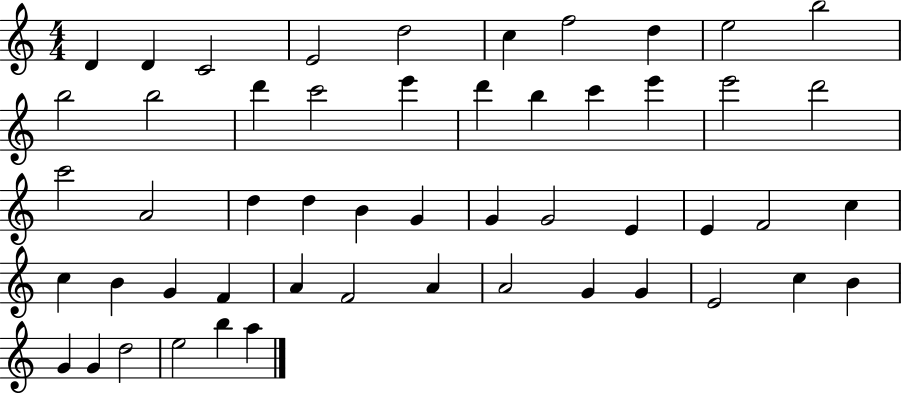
{
  \clef treble
  \numericTimeSignature
  \time 4/4
  \key c \major
  d'4 d'4 c'2 | e'2 d''2 | c''4 f''2 d''4 | e''2 b''2 | \break b''2 b''2 | d'''4 c'''2 e'''4 | d'''4 b''4 c'''4 e'''4 | e'''2 d'''2 | \break c'''2 a'2 | d''4 d''4 b'4 g'4 | g'4 g'2 e'4 | e'4 f'2 c''4 | \break c''4 b'4 g'4 f'4 | a'4 f'2 a'4 | a'2 g'4 g'4 | e'2 c''4 b'4 | \break g'4 g'4 d''2 | e''2 b''4 a''4 | \bar "|."
}